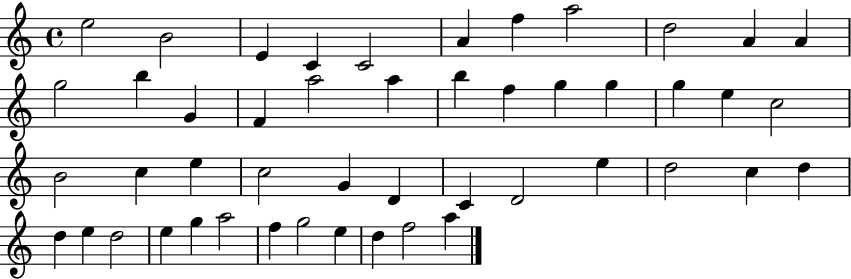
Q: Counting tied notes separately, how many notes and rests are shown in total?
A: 48